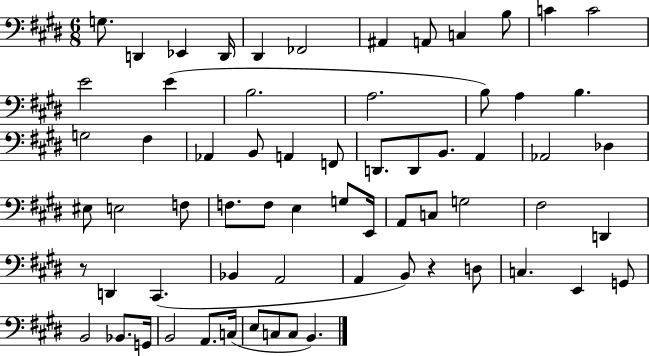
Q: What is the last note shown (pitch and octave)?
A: B2